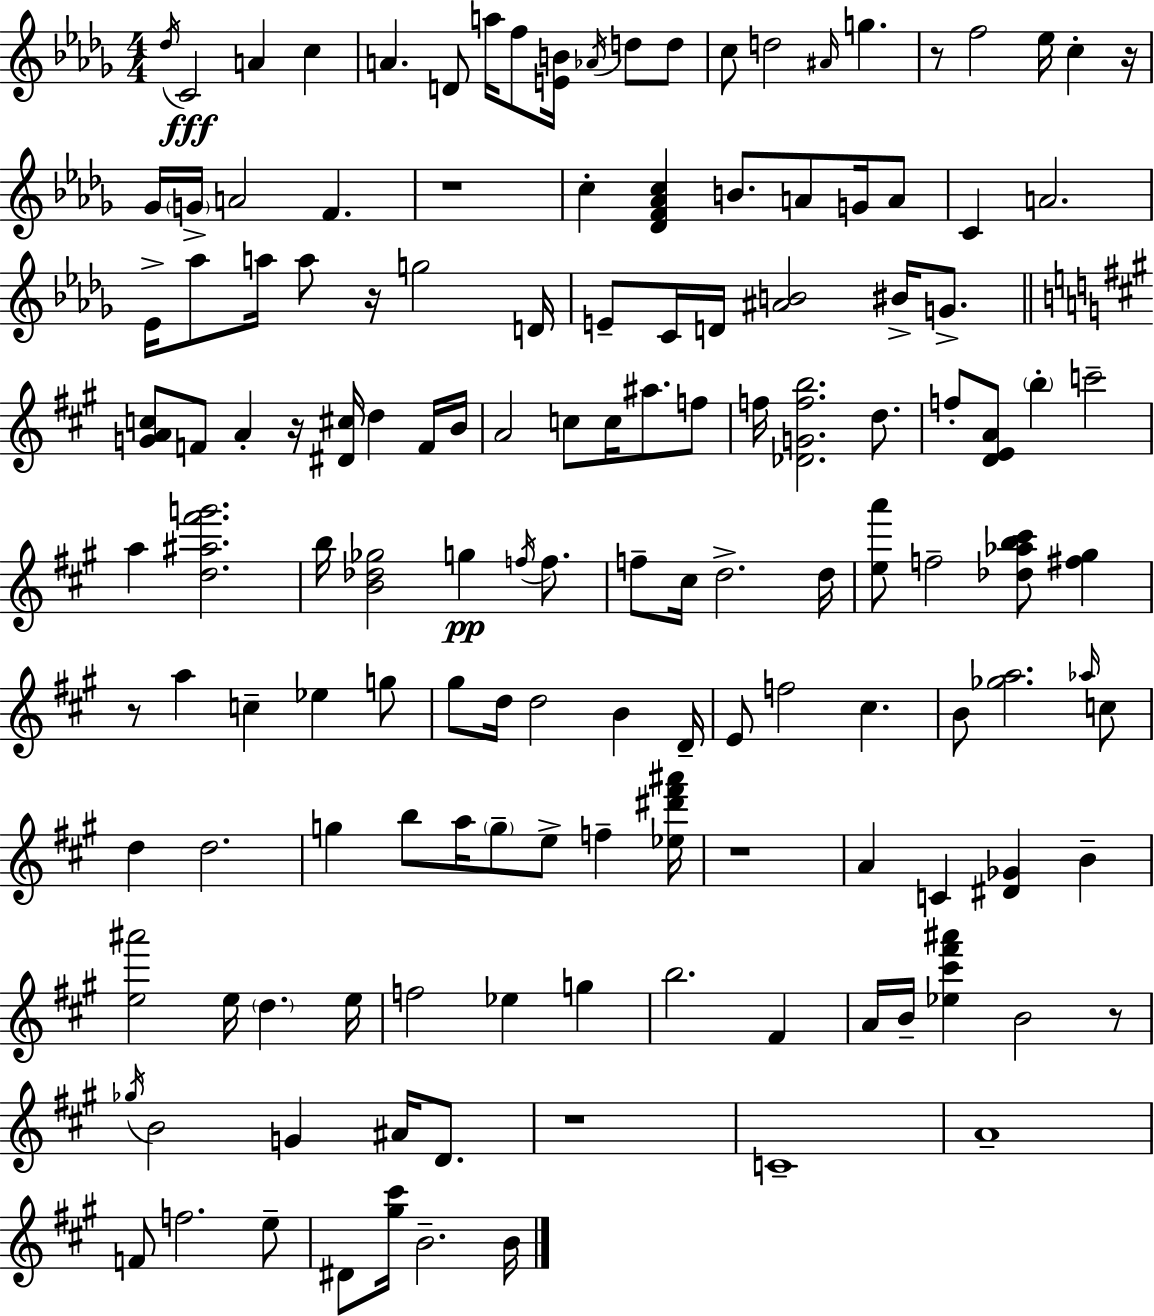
{Db5/s} C4/h A4/q C5/q A4/q. D4/e A5/s F5/e [E4,B4]/s {Ab4/s} D5/e D5/e C5/e D5/h {A#4/s} G5/q. R/e F5/h Eb5/s C5/q R/s Gb4/s G4/s A4/h F4/q. R/w C5/q [Db4,F4,Ab4,C5]/q B4/e. A4/e G4/s A4/e C4/q A4/h. Eb4/s Ab5/e A5/s A5/e R/s G5/h D4/s E4/e C4/s D4/s [A#4,B4]/h B#4/s G4/e. [G4,A4,C5]/e F4/e A4/q R/s [D#4,C#5]/s D5/q F4/s B4/s A4/h C5/e C5/s A#5/e. F5/e F5/s [Db4,G4,F5,B5]/h. D5/e. F5/e [D4,E4,A4]/e B5/q C6/h A5/q [D5,A#5,F#6,G6]/h. B5/s [B4,Db5,Gb5]/h G5/q {F5/s} F5/e. F5/e C#5/s D5/h. D5/s [E5,A6]/e F5/h [Db5,Ab5,B5,C#6]/e [F#5,G#5]/q R/e A5/q C5/q Eb5/q G5/e G#5/e D5/s D5/h B4/q D4/s E4/e F5/h C#5/q. B4/e [Gb5,A5]/h. {Ab5/s} C5/e D5/q D5/h. G5/q B5/e A5/s G5/e E5/e F5/q [Eb5,D#6,F#6,A#6]/s R/w A4/q C4/q [D#4,Gb4]/q B4/q [E5,A#6]/h E5/s D5/q. E5/s F5/h Eb5/q G5/q B5/h. F#4/q A4/s B4/s [Eb5,C#6,F#6,A#6]/q B4/h R/e {Gb5/s} B4/h G4/q A#4/s D4/e. R/w C4/w A4/w F4/e F5/h. E5/e D#4/e [G#5,C#6]/s B4/h. B4/s